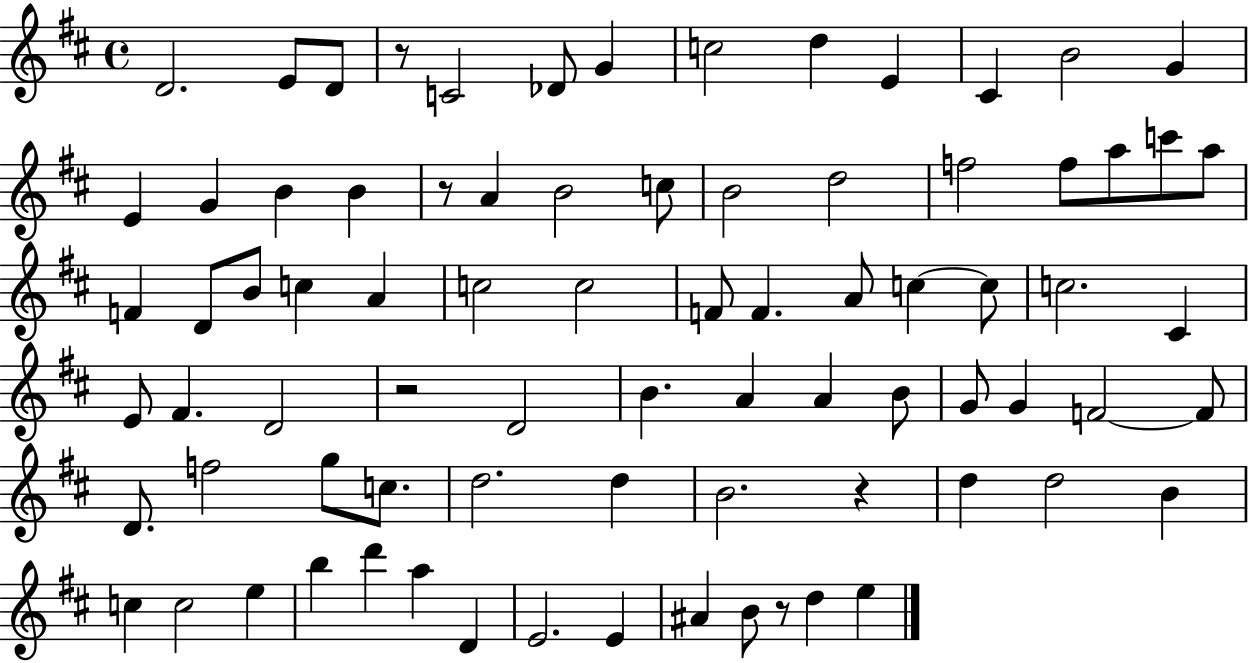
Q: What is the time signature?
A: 4/4